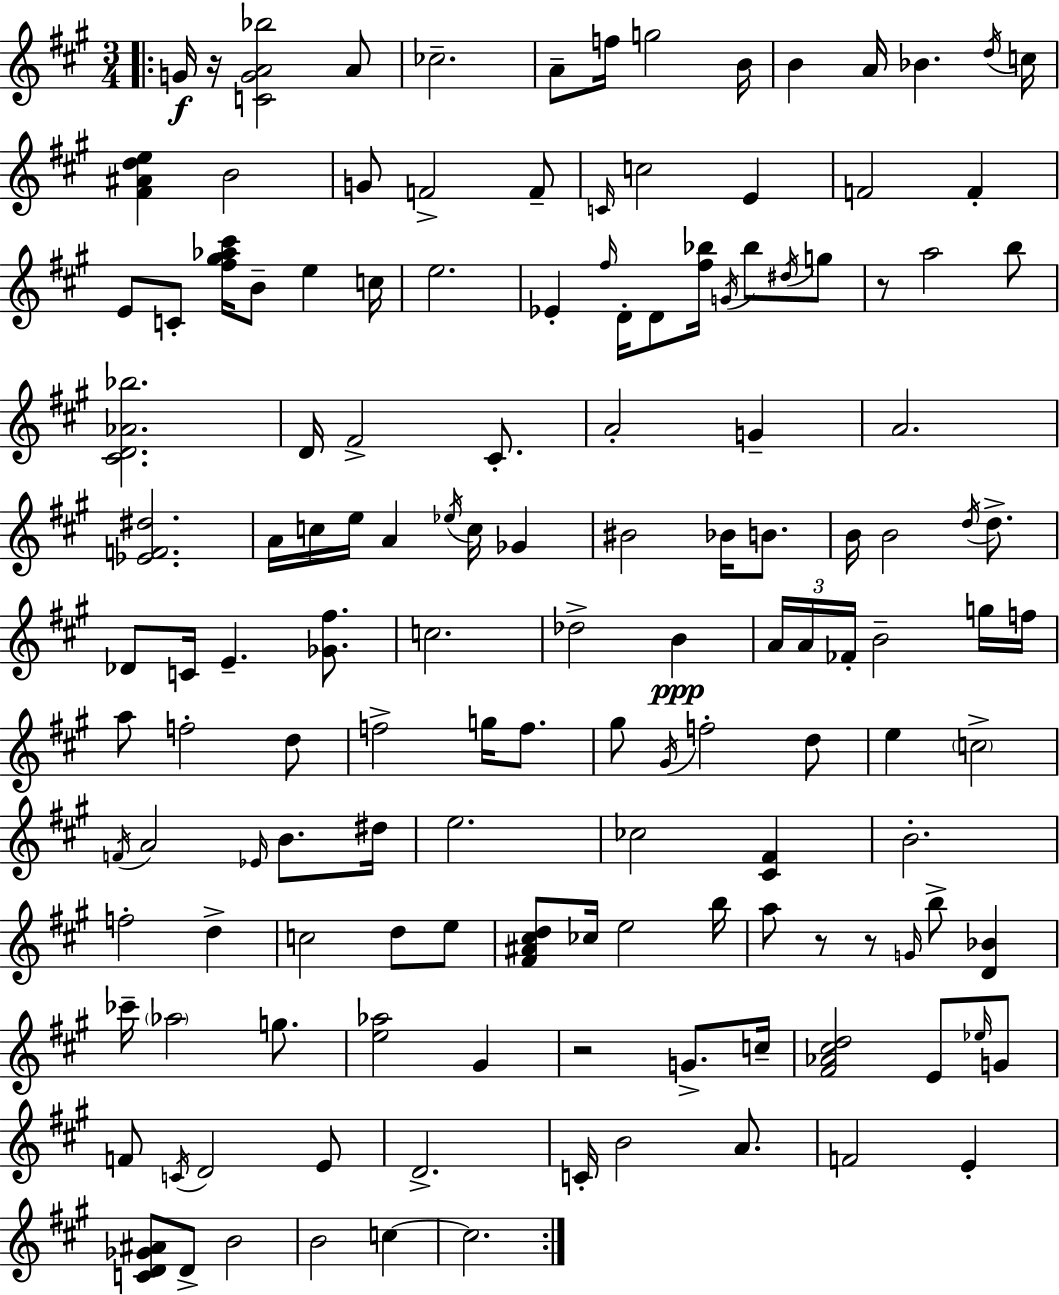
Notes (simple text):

G4/s R/s [C4,G4,A4,Bb5]/h A4/e Cb5/h. A4/e F5/s G5/h B4/s B4/q A4/s Bb4/q. {D5/s} C5/s [F#4,A#4,D5,E5]/q B4/h G4/e F4/h F4/e {C4/s} C5/h E4/q F4/h F4/q E4/e C4/e [F#5,G#5,Ab5,C#6]/s B4/e E5/q C5/s E5/h. Eb4/q {F#5/s} D4/s D4/e [F#5,Bb5]/s {G4/s} Bb5/e {D#5/s} G5/e R/e A5/h B5/e [C#4,D4,Ab4,Bb5]/h. D4/s F#4/h C#4/e. A4/h G4/q A4/h. [Eb4,F4,D#5]/h. A4/s C5/s E5/s A4/q {Eb5/s} C5/s Gb4/q B#4/h Bb4/s B4/e. B4/s B4/h {D5/s} D5/e. Db4/e C4/s E4/q. [Gb4,F#5]/e. C5/h. Db5/h B4/q 3(A4/s A4/s Fb4/s) B4/h G5/s F5/s A5/e F5/h D5/e F5/h G5/s F5/e. G#5/e {G#4/s} F5/h D5/e E5/q C5/h {F4/s} A4/h {Eb4/s} B4/e. D#5/s E5/h. Cb5/h [C#4,F#4]/q B4/h. F5/h D5/q C5/h D5/e E5/e [F#4,A#4,C#5,D5]/e Cb5/s E5/h B5/s A5/e R/e R/e {G4/s} B5/e [D4,Bb4]/q Cb6/s Ab5/h G5/e. [E5,Ab5]/h G#4/q R/h G4/e. C5/s [F#4,Ab4,C#5,D5]/h E4/e {Eb5/s} G4/e F4/e {C4/s} D4/h E4/e D4/h. C4/s B4/h A4/e. F4/h E4/q [C4,D4,Gb4,A#4]/e D4/e B4/h B4/h C5/q C5/h.